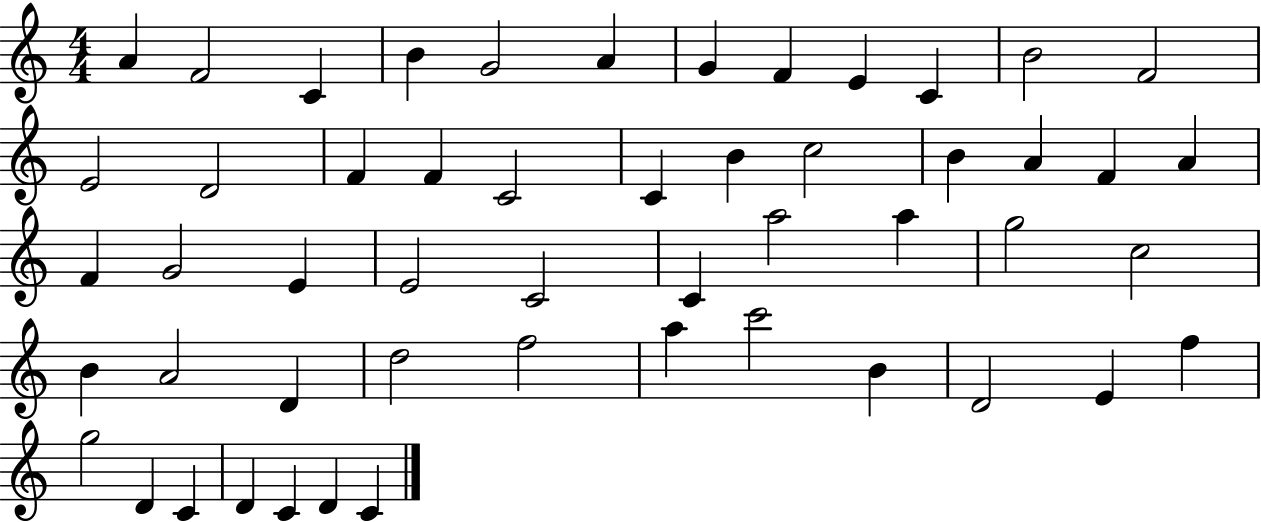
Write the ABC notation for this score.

X:1
T:
M:4/4
L:1/8
K:C
A2 F4 C2 | B2 G4 A2 | G2 F2 E2 C2 | B4 F4 |
E4 D4 | F2 F2 C4 | C2 B2 c4 | B2 A2 F2 A2 |
F2 G4 E2 | E4 C4 | C2 a4 a2 | g4 c4 |
B2 A4 D2 | d4 f4 | a2 c'4 B2 | D4 E2 f2 |
g4 D2 C2 | D2 C2 D2 C2 |]